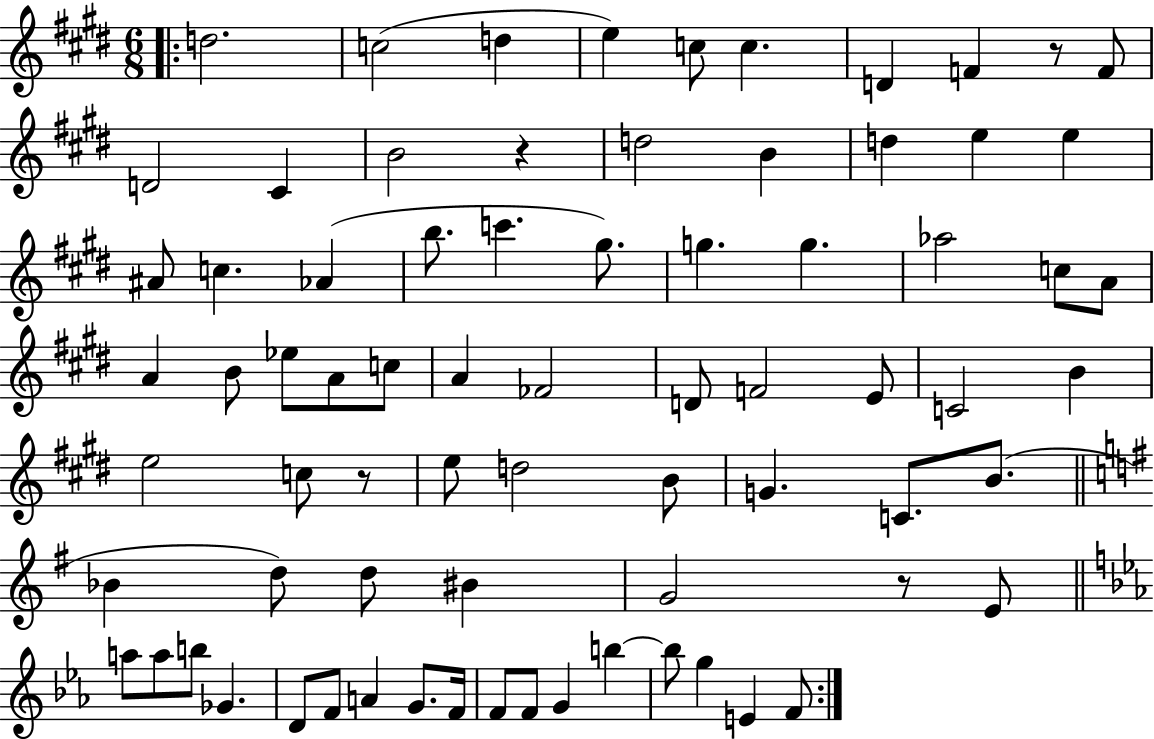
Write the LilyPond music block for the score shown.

{
  \clef treble
  \numericTimeSignature
  \time 6/8
  \key e \major
  \repeat volta 2 { \bar ".|:" d''2. | c''2( d''4 | e''4) c''8 c''4. | d'4 f'4 r8 f'8 | \break d'2 cis'4 | b'2 r4 | d''2 b'4 | d''4 e''4 e''4 | \break ais'8 c''4. aes'4( | b''8. c'''4. gis''8.) | g''4. g''4. | aes''2 c''8 a'8 | \break a'4 b'8 ees''8 a'8 c''8 | a'4 fes'2 | d'8 f'2 e'8 | c'2 b'4 | \break e''2 c''8 r8 | e''8 d''2 b'8 | g'4. c'8. b'8.( | \bar "||" \break \key g \major bes'4 d''8) d''8 bis'4 | g'2 r8 e'8 | \bar "||" \break \key ees \major a''8 a''8 b''8 ges'4. | d'8 f'8 a'4 g'8. f'16 | f'8 f'8 g'4 b''4~ | b''8 g''4 e'4 f'8 | \break }
}